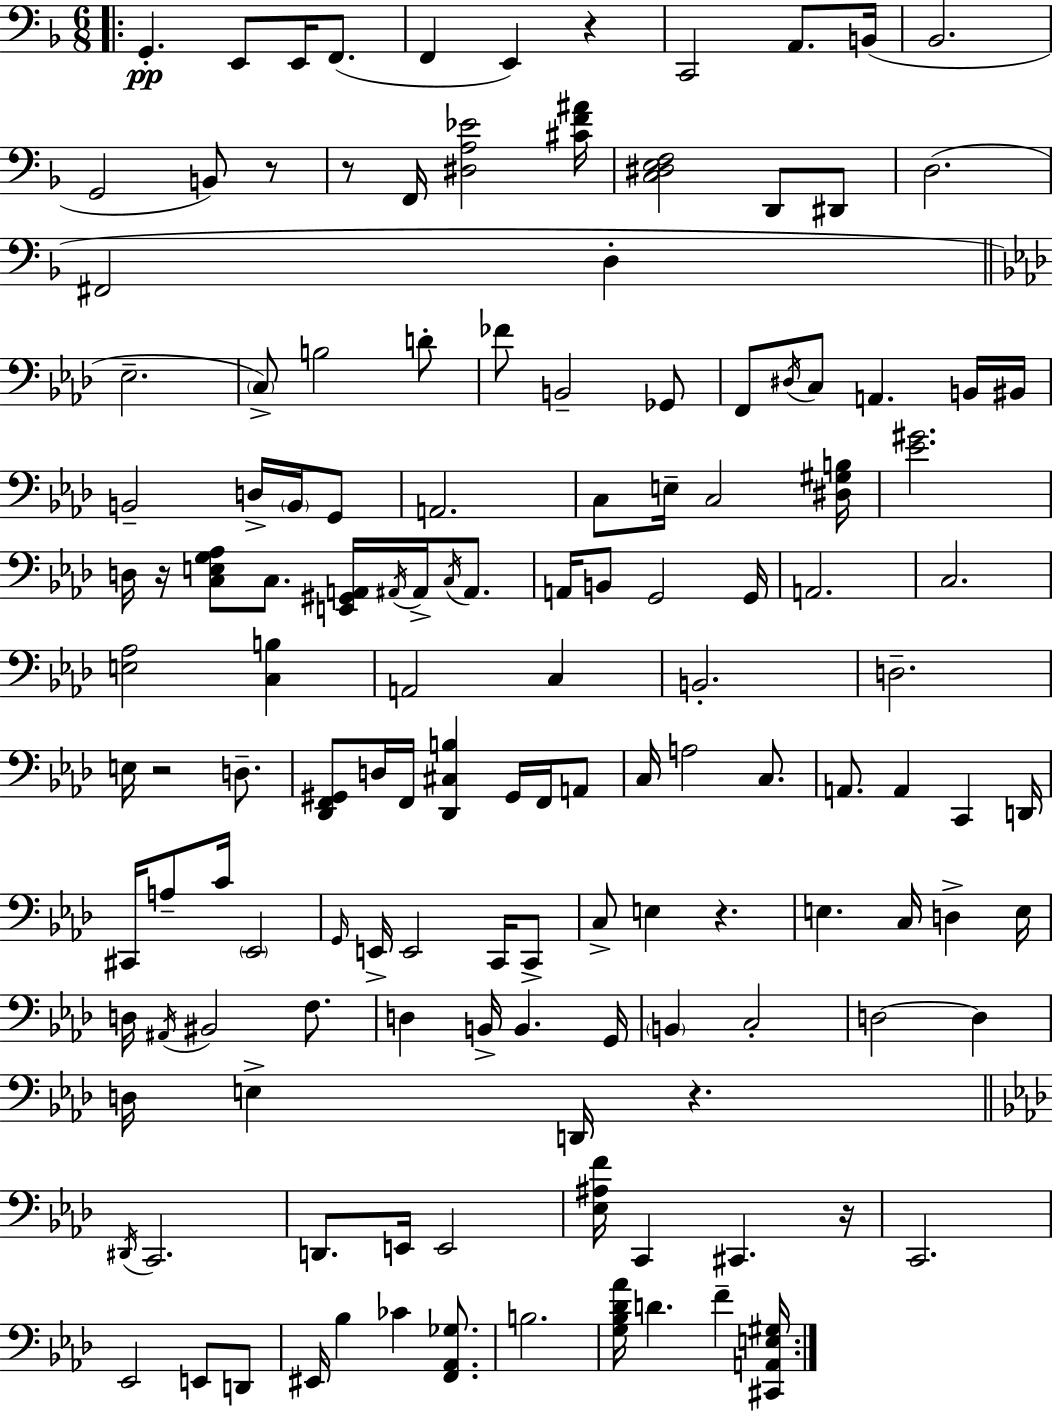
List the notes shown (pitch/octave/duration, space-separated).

G2/q. E2/e E2/s F2/e. F2/q E2/q R/q C2/h A2/e. B2/s Bb2/h. G2/h B2/e R/e R/e F2/s [D#3,A3,Eb4]/h [C#4,F4,A#4]/s [C3,D#3,E3,F3]/h D2/e D#2/e D3/h. F#2/h D3/q Eb3/h. C3/e B3/h D4/e Fb4/e B2/h Gb2/e F2/e {D#3/s} C3/e A2/q. B2/s B#2/s B2/h D3/s B2/s G2/e A2/h. C3/e E3/s C3/h [D#3,G#3,B3]/s [Eb4,G#4]/h. D3/s R/s [C3,E3,G3,Ab3]/e C3/e. [E2,G#2,A2]/s {A#2/s} A#2/s {C3/s} A#2/e. A2/s B2/e G2/h G2/s A2/h. C3/h. [E3,Ab3]/h [C3,B3]/q A2/h C3/q B2/h. D3/h. E3/s R/h D3/e. [Db2,F2,G#2]/e D3/s F2/s [Db2,C#3,B3]/q G#2/s F2/s A2/e C3/s A3/h C3/e. A2/e. A2/q C2/q D2/s C#2/s A3/e C4/s Eb2/h {G2/s} E2/s E2/h C2/s C2/e C3/e E3/q R/q. E3/q. C3/s D3/q E3/s D3/s {A#2/s} B#2/h F3/e. D3/q B2/s B2/q. G2/s B2/q C3/h D3/h D3/q D3/s E3/q D2/s R/q. {D#2/s} C2/h. D2/e. E2/s E2/h [Eb3,A#3,F4]/s C2/q C#2/q. R/s C2/h. Eb2/h E2/e D2/e E#2/s Bb3/q Cb4/q [F2,Ab2,Gb3]/e. B3/h. [G3,Bb3,Db4,Ab4]/s D4/q. F4/q [C#2,A2,E3,G#3]/s